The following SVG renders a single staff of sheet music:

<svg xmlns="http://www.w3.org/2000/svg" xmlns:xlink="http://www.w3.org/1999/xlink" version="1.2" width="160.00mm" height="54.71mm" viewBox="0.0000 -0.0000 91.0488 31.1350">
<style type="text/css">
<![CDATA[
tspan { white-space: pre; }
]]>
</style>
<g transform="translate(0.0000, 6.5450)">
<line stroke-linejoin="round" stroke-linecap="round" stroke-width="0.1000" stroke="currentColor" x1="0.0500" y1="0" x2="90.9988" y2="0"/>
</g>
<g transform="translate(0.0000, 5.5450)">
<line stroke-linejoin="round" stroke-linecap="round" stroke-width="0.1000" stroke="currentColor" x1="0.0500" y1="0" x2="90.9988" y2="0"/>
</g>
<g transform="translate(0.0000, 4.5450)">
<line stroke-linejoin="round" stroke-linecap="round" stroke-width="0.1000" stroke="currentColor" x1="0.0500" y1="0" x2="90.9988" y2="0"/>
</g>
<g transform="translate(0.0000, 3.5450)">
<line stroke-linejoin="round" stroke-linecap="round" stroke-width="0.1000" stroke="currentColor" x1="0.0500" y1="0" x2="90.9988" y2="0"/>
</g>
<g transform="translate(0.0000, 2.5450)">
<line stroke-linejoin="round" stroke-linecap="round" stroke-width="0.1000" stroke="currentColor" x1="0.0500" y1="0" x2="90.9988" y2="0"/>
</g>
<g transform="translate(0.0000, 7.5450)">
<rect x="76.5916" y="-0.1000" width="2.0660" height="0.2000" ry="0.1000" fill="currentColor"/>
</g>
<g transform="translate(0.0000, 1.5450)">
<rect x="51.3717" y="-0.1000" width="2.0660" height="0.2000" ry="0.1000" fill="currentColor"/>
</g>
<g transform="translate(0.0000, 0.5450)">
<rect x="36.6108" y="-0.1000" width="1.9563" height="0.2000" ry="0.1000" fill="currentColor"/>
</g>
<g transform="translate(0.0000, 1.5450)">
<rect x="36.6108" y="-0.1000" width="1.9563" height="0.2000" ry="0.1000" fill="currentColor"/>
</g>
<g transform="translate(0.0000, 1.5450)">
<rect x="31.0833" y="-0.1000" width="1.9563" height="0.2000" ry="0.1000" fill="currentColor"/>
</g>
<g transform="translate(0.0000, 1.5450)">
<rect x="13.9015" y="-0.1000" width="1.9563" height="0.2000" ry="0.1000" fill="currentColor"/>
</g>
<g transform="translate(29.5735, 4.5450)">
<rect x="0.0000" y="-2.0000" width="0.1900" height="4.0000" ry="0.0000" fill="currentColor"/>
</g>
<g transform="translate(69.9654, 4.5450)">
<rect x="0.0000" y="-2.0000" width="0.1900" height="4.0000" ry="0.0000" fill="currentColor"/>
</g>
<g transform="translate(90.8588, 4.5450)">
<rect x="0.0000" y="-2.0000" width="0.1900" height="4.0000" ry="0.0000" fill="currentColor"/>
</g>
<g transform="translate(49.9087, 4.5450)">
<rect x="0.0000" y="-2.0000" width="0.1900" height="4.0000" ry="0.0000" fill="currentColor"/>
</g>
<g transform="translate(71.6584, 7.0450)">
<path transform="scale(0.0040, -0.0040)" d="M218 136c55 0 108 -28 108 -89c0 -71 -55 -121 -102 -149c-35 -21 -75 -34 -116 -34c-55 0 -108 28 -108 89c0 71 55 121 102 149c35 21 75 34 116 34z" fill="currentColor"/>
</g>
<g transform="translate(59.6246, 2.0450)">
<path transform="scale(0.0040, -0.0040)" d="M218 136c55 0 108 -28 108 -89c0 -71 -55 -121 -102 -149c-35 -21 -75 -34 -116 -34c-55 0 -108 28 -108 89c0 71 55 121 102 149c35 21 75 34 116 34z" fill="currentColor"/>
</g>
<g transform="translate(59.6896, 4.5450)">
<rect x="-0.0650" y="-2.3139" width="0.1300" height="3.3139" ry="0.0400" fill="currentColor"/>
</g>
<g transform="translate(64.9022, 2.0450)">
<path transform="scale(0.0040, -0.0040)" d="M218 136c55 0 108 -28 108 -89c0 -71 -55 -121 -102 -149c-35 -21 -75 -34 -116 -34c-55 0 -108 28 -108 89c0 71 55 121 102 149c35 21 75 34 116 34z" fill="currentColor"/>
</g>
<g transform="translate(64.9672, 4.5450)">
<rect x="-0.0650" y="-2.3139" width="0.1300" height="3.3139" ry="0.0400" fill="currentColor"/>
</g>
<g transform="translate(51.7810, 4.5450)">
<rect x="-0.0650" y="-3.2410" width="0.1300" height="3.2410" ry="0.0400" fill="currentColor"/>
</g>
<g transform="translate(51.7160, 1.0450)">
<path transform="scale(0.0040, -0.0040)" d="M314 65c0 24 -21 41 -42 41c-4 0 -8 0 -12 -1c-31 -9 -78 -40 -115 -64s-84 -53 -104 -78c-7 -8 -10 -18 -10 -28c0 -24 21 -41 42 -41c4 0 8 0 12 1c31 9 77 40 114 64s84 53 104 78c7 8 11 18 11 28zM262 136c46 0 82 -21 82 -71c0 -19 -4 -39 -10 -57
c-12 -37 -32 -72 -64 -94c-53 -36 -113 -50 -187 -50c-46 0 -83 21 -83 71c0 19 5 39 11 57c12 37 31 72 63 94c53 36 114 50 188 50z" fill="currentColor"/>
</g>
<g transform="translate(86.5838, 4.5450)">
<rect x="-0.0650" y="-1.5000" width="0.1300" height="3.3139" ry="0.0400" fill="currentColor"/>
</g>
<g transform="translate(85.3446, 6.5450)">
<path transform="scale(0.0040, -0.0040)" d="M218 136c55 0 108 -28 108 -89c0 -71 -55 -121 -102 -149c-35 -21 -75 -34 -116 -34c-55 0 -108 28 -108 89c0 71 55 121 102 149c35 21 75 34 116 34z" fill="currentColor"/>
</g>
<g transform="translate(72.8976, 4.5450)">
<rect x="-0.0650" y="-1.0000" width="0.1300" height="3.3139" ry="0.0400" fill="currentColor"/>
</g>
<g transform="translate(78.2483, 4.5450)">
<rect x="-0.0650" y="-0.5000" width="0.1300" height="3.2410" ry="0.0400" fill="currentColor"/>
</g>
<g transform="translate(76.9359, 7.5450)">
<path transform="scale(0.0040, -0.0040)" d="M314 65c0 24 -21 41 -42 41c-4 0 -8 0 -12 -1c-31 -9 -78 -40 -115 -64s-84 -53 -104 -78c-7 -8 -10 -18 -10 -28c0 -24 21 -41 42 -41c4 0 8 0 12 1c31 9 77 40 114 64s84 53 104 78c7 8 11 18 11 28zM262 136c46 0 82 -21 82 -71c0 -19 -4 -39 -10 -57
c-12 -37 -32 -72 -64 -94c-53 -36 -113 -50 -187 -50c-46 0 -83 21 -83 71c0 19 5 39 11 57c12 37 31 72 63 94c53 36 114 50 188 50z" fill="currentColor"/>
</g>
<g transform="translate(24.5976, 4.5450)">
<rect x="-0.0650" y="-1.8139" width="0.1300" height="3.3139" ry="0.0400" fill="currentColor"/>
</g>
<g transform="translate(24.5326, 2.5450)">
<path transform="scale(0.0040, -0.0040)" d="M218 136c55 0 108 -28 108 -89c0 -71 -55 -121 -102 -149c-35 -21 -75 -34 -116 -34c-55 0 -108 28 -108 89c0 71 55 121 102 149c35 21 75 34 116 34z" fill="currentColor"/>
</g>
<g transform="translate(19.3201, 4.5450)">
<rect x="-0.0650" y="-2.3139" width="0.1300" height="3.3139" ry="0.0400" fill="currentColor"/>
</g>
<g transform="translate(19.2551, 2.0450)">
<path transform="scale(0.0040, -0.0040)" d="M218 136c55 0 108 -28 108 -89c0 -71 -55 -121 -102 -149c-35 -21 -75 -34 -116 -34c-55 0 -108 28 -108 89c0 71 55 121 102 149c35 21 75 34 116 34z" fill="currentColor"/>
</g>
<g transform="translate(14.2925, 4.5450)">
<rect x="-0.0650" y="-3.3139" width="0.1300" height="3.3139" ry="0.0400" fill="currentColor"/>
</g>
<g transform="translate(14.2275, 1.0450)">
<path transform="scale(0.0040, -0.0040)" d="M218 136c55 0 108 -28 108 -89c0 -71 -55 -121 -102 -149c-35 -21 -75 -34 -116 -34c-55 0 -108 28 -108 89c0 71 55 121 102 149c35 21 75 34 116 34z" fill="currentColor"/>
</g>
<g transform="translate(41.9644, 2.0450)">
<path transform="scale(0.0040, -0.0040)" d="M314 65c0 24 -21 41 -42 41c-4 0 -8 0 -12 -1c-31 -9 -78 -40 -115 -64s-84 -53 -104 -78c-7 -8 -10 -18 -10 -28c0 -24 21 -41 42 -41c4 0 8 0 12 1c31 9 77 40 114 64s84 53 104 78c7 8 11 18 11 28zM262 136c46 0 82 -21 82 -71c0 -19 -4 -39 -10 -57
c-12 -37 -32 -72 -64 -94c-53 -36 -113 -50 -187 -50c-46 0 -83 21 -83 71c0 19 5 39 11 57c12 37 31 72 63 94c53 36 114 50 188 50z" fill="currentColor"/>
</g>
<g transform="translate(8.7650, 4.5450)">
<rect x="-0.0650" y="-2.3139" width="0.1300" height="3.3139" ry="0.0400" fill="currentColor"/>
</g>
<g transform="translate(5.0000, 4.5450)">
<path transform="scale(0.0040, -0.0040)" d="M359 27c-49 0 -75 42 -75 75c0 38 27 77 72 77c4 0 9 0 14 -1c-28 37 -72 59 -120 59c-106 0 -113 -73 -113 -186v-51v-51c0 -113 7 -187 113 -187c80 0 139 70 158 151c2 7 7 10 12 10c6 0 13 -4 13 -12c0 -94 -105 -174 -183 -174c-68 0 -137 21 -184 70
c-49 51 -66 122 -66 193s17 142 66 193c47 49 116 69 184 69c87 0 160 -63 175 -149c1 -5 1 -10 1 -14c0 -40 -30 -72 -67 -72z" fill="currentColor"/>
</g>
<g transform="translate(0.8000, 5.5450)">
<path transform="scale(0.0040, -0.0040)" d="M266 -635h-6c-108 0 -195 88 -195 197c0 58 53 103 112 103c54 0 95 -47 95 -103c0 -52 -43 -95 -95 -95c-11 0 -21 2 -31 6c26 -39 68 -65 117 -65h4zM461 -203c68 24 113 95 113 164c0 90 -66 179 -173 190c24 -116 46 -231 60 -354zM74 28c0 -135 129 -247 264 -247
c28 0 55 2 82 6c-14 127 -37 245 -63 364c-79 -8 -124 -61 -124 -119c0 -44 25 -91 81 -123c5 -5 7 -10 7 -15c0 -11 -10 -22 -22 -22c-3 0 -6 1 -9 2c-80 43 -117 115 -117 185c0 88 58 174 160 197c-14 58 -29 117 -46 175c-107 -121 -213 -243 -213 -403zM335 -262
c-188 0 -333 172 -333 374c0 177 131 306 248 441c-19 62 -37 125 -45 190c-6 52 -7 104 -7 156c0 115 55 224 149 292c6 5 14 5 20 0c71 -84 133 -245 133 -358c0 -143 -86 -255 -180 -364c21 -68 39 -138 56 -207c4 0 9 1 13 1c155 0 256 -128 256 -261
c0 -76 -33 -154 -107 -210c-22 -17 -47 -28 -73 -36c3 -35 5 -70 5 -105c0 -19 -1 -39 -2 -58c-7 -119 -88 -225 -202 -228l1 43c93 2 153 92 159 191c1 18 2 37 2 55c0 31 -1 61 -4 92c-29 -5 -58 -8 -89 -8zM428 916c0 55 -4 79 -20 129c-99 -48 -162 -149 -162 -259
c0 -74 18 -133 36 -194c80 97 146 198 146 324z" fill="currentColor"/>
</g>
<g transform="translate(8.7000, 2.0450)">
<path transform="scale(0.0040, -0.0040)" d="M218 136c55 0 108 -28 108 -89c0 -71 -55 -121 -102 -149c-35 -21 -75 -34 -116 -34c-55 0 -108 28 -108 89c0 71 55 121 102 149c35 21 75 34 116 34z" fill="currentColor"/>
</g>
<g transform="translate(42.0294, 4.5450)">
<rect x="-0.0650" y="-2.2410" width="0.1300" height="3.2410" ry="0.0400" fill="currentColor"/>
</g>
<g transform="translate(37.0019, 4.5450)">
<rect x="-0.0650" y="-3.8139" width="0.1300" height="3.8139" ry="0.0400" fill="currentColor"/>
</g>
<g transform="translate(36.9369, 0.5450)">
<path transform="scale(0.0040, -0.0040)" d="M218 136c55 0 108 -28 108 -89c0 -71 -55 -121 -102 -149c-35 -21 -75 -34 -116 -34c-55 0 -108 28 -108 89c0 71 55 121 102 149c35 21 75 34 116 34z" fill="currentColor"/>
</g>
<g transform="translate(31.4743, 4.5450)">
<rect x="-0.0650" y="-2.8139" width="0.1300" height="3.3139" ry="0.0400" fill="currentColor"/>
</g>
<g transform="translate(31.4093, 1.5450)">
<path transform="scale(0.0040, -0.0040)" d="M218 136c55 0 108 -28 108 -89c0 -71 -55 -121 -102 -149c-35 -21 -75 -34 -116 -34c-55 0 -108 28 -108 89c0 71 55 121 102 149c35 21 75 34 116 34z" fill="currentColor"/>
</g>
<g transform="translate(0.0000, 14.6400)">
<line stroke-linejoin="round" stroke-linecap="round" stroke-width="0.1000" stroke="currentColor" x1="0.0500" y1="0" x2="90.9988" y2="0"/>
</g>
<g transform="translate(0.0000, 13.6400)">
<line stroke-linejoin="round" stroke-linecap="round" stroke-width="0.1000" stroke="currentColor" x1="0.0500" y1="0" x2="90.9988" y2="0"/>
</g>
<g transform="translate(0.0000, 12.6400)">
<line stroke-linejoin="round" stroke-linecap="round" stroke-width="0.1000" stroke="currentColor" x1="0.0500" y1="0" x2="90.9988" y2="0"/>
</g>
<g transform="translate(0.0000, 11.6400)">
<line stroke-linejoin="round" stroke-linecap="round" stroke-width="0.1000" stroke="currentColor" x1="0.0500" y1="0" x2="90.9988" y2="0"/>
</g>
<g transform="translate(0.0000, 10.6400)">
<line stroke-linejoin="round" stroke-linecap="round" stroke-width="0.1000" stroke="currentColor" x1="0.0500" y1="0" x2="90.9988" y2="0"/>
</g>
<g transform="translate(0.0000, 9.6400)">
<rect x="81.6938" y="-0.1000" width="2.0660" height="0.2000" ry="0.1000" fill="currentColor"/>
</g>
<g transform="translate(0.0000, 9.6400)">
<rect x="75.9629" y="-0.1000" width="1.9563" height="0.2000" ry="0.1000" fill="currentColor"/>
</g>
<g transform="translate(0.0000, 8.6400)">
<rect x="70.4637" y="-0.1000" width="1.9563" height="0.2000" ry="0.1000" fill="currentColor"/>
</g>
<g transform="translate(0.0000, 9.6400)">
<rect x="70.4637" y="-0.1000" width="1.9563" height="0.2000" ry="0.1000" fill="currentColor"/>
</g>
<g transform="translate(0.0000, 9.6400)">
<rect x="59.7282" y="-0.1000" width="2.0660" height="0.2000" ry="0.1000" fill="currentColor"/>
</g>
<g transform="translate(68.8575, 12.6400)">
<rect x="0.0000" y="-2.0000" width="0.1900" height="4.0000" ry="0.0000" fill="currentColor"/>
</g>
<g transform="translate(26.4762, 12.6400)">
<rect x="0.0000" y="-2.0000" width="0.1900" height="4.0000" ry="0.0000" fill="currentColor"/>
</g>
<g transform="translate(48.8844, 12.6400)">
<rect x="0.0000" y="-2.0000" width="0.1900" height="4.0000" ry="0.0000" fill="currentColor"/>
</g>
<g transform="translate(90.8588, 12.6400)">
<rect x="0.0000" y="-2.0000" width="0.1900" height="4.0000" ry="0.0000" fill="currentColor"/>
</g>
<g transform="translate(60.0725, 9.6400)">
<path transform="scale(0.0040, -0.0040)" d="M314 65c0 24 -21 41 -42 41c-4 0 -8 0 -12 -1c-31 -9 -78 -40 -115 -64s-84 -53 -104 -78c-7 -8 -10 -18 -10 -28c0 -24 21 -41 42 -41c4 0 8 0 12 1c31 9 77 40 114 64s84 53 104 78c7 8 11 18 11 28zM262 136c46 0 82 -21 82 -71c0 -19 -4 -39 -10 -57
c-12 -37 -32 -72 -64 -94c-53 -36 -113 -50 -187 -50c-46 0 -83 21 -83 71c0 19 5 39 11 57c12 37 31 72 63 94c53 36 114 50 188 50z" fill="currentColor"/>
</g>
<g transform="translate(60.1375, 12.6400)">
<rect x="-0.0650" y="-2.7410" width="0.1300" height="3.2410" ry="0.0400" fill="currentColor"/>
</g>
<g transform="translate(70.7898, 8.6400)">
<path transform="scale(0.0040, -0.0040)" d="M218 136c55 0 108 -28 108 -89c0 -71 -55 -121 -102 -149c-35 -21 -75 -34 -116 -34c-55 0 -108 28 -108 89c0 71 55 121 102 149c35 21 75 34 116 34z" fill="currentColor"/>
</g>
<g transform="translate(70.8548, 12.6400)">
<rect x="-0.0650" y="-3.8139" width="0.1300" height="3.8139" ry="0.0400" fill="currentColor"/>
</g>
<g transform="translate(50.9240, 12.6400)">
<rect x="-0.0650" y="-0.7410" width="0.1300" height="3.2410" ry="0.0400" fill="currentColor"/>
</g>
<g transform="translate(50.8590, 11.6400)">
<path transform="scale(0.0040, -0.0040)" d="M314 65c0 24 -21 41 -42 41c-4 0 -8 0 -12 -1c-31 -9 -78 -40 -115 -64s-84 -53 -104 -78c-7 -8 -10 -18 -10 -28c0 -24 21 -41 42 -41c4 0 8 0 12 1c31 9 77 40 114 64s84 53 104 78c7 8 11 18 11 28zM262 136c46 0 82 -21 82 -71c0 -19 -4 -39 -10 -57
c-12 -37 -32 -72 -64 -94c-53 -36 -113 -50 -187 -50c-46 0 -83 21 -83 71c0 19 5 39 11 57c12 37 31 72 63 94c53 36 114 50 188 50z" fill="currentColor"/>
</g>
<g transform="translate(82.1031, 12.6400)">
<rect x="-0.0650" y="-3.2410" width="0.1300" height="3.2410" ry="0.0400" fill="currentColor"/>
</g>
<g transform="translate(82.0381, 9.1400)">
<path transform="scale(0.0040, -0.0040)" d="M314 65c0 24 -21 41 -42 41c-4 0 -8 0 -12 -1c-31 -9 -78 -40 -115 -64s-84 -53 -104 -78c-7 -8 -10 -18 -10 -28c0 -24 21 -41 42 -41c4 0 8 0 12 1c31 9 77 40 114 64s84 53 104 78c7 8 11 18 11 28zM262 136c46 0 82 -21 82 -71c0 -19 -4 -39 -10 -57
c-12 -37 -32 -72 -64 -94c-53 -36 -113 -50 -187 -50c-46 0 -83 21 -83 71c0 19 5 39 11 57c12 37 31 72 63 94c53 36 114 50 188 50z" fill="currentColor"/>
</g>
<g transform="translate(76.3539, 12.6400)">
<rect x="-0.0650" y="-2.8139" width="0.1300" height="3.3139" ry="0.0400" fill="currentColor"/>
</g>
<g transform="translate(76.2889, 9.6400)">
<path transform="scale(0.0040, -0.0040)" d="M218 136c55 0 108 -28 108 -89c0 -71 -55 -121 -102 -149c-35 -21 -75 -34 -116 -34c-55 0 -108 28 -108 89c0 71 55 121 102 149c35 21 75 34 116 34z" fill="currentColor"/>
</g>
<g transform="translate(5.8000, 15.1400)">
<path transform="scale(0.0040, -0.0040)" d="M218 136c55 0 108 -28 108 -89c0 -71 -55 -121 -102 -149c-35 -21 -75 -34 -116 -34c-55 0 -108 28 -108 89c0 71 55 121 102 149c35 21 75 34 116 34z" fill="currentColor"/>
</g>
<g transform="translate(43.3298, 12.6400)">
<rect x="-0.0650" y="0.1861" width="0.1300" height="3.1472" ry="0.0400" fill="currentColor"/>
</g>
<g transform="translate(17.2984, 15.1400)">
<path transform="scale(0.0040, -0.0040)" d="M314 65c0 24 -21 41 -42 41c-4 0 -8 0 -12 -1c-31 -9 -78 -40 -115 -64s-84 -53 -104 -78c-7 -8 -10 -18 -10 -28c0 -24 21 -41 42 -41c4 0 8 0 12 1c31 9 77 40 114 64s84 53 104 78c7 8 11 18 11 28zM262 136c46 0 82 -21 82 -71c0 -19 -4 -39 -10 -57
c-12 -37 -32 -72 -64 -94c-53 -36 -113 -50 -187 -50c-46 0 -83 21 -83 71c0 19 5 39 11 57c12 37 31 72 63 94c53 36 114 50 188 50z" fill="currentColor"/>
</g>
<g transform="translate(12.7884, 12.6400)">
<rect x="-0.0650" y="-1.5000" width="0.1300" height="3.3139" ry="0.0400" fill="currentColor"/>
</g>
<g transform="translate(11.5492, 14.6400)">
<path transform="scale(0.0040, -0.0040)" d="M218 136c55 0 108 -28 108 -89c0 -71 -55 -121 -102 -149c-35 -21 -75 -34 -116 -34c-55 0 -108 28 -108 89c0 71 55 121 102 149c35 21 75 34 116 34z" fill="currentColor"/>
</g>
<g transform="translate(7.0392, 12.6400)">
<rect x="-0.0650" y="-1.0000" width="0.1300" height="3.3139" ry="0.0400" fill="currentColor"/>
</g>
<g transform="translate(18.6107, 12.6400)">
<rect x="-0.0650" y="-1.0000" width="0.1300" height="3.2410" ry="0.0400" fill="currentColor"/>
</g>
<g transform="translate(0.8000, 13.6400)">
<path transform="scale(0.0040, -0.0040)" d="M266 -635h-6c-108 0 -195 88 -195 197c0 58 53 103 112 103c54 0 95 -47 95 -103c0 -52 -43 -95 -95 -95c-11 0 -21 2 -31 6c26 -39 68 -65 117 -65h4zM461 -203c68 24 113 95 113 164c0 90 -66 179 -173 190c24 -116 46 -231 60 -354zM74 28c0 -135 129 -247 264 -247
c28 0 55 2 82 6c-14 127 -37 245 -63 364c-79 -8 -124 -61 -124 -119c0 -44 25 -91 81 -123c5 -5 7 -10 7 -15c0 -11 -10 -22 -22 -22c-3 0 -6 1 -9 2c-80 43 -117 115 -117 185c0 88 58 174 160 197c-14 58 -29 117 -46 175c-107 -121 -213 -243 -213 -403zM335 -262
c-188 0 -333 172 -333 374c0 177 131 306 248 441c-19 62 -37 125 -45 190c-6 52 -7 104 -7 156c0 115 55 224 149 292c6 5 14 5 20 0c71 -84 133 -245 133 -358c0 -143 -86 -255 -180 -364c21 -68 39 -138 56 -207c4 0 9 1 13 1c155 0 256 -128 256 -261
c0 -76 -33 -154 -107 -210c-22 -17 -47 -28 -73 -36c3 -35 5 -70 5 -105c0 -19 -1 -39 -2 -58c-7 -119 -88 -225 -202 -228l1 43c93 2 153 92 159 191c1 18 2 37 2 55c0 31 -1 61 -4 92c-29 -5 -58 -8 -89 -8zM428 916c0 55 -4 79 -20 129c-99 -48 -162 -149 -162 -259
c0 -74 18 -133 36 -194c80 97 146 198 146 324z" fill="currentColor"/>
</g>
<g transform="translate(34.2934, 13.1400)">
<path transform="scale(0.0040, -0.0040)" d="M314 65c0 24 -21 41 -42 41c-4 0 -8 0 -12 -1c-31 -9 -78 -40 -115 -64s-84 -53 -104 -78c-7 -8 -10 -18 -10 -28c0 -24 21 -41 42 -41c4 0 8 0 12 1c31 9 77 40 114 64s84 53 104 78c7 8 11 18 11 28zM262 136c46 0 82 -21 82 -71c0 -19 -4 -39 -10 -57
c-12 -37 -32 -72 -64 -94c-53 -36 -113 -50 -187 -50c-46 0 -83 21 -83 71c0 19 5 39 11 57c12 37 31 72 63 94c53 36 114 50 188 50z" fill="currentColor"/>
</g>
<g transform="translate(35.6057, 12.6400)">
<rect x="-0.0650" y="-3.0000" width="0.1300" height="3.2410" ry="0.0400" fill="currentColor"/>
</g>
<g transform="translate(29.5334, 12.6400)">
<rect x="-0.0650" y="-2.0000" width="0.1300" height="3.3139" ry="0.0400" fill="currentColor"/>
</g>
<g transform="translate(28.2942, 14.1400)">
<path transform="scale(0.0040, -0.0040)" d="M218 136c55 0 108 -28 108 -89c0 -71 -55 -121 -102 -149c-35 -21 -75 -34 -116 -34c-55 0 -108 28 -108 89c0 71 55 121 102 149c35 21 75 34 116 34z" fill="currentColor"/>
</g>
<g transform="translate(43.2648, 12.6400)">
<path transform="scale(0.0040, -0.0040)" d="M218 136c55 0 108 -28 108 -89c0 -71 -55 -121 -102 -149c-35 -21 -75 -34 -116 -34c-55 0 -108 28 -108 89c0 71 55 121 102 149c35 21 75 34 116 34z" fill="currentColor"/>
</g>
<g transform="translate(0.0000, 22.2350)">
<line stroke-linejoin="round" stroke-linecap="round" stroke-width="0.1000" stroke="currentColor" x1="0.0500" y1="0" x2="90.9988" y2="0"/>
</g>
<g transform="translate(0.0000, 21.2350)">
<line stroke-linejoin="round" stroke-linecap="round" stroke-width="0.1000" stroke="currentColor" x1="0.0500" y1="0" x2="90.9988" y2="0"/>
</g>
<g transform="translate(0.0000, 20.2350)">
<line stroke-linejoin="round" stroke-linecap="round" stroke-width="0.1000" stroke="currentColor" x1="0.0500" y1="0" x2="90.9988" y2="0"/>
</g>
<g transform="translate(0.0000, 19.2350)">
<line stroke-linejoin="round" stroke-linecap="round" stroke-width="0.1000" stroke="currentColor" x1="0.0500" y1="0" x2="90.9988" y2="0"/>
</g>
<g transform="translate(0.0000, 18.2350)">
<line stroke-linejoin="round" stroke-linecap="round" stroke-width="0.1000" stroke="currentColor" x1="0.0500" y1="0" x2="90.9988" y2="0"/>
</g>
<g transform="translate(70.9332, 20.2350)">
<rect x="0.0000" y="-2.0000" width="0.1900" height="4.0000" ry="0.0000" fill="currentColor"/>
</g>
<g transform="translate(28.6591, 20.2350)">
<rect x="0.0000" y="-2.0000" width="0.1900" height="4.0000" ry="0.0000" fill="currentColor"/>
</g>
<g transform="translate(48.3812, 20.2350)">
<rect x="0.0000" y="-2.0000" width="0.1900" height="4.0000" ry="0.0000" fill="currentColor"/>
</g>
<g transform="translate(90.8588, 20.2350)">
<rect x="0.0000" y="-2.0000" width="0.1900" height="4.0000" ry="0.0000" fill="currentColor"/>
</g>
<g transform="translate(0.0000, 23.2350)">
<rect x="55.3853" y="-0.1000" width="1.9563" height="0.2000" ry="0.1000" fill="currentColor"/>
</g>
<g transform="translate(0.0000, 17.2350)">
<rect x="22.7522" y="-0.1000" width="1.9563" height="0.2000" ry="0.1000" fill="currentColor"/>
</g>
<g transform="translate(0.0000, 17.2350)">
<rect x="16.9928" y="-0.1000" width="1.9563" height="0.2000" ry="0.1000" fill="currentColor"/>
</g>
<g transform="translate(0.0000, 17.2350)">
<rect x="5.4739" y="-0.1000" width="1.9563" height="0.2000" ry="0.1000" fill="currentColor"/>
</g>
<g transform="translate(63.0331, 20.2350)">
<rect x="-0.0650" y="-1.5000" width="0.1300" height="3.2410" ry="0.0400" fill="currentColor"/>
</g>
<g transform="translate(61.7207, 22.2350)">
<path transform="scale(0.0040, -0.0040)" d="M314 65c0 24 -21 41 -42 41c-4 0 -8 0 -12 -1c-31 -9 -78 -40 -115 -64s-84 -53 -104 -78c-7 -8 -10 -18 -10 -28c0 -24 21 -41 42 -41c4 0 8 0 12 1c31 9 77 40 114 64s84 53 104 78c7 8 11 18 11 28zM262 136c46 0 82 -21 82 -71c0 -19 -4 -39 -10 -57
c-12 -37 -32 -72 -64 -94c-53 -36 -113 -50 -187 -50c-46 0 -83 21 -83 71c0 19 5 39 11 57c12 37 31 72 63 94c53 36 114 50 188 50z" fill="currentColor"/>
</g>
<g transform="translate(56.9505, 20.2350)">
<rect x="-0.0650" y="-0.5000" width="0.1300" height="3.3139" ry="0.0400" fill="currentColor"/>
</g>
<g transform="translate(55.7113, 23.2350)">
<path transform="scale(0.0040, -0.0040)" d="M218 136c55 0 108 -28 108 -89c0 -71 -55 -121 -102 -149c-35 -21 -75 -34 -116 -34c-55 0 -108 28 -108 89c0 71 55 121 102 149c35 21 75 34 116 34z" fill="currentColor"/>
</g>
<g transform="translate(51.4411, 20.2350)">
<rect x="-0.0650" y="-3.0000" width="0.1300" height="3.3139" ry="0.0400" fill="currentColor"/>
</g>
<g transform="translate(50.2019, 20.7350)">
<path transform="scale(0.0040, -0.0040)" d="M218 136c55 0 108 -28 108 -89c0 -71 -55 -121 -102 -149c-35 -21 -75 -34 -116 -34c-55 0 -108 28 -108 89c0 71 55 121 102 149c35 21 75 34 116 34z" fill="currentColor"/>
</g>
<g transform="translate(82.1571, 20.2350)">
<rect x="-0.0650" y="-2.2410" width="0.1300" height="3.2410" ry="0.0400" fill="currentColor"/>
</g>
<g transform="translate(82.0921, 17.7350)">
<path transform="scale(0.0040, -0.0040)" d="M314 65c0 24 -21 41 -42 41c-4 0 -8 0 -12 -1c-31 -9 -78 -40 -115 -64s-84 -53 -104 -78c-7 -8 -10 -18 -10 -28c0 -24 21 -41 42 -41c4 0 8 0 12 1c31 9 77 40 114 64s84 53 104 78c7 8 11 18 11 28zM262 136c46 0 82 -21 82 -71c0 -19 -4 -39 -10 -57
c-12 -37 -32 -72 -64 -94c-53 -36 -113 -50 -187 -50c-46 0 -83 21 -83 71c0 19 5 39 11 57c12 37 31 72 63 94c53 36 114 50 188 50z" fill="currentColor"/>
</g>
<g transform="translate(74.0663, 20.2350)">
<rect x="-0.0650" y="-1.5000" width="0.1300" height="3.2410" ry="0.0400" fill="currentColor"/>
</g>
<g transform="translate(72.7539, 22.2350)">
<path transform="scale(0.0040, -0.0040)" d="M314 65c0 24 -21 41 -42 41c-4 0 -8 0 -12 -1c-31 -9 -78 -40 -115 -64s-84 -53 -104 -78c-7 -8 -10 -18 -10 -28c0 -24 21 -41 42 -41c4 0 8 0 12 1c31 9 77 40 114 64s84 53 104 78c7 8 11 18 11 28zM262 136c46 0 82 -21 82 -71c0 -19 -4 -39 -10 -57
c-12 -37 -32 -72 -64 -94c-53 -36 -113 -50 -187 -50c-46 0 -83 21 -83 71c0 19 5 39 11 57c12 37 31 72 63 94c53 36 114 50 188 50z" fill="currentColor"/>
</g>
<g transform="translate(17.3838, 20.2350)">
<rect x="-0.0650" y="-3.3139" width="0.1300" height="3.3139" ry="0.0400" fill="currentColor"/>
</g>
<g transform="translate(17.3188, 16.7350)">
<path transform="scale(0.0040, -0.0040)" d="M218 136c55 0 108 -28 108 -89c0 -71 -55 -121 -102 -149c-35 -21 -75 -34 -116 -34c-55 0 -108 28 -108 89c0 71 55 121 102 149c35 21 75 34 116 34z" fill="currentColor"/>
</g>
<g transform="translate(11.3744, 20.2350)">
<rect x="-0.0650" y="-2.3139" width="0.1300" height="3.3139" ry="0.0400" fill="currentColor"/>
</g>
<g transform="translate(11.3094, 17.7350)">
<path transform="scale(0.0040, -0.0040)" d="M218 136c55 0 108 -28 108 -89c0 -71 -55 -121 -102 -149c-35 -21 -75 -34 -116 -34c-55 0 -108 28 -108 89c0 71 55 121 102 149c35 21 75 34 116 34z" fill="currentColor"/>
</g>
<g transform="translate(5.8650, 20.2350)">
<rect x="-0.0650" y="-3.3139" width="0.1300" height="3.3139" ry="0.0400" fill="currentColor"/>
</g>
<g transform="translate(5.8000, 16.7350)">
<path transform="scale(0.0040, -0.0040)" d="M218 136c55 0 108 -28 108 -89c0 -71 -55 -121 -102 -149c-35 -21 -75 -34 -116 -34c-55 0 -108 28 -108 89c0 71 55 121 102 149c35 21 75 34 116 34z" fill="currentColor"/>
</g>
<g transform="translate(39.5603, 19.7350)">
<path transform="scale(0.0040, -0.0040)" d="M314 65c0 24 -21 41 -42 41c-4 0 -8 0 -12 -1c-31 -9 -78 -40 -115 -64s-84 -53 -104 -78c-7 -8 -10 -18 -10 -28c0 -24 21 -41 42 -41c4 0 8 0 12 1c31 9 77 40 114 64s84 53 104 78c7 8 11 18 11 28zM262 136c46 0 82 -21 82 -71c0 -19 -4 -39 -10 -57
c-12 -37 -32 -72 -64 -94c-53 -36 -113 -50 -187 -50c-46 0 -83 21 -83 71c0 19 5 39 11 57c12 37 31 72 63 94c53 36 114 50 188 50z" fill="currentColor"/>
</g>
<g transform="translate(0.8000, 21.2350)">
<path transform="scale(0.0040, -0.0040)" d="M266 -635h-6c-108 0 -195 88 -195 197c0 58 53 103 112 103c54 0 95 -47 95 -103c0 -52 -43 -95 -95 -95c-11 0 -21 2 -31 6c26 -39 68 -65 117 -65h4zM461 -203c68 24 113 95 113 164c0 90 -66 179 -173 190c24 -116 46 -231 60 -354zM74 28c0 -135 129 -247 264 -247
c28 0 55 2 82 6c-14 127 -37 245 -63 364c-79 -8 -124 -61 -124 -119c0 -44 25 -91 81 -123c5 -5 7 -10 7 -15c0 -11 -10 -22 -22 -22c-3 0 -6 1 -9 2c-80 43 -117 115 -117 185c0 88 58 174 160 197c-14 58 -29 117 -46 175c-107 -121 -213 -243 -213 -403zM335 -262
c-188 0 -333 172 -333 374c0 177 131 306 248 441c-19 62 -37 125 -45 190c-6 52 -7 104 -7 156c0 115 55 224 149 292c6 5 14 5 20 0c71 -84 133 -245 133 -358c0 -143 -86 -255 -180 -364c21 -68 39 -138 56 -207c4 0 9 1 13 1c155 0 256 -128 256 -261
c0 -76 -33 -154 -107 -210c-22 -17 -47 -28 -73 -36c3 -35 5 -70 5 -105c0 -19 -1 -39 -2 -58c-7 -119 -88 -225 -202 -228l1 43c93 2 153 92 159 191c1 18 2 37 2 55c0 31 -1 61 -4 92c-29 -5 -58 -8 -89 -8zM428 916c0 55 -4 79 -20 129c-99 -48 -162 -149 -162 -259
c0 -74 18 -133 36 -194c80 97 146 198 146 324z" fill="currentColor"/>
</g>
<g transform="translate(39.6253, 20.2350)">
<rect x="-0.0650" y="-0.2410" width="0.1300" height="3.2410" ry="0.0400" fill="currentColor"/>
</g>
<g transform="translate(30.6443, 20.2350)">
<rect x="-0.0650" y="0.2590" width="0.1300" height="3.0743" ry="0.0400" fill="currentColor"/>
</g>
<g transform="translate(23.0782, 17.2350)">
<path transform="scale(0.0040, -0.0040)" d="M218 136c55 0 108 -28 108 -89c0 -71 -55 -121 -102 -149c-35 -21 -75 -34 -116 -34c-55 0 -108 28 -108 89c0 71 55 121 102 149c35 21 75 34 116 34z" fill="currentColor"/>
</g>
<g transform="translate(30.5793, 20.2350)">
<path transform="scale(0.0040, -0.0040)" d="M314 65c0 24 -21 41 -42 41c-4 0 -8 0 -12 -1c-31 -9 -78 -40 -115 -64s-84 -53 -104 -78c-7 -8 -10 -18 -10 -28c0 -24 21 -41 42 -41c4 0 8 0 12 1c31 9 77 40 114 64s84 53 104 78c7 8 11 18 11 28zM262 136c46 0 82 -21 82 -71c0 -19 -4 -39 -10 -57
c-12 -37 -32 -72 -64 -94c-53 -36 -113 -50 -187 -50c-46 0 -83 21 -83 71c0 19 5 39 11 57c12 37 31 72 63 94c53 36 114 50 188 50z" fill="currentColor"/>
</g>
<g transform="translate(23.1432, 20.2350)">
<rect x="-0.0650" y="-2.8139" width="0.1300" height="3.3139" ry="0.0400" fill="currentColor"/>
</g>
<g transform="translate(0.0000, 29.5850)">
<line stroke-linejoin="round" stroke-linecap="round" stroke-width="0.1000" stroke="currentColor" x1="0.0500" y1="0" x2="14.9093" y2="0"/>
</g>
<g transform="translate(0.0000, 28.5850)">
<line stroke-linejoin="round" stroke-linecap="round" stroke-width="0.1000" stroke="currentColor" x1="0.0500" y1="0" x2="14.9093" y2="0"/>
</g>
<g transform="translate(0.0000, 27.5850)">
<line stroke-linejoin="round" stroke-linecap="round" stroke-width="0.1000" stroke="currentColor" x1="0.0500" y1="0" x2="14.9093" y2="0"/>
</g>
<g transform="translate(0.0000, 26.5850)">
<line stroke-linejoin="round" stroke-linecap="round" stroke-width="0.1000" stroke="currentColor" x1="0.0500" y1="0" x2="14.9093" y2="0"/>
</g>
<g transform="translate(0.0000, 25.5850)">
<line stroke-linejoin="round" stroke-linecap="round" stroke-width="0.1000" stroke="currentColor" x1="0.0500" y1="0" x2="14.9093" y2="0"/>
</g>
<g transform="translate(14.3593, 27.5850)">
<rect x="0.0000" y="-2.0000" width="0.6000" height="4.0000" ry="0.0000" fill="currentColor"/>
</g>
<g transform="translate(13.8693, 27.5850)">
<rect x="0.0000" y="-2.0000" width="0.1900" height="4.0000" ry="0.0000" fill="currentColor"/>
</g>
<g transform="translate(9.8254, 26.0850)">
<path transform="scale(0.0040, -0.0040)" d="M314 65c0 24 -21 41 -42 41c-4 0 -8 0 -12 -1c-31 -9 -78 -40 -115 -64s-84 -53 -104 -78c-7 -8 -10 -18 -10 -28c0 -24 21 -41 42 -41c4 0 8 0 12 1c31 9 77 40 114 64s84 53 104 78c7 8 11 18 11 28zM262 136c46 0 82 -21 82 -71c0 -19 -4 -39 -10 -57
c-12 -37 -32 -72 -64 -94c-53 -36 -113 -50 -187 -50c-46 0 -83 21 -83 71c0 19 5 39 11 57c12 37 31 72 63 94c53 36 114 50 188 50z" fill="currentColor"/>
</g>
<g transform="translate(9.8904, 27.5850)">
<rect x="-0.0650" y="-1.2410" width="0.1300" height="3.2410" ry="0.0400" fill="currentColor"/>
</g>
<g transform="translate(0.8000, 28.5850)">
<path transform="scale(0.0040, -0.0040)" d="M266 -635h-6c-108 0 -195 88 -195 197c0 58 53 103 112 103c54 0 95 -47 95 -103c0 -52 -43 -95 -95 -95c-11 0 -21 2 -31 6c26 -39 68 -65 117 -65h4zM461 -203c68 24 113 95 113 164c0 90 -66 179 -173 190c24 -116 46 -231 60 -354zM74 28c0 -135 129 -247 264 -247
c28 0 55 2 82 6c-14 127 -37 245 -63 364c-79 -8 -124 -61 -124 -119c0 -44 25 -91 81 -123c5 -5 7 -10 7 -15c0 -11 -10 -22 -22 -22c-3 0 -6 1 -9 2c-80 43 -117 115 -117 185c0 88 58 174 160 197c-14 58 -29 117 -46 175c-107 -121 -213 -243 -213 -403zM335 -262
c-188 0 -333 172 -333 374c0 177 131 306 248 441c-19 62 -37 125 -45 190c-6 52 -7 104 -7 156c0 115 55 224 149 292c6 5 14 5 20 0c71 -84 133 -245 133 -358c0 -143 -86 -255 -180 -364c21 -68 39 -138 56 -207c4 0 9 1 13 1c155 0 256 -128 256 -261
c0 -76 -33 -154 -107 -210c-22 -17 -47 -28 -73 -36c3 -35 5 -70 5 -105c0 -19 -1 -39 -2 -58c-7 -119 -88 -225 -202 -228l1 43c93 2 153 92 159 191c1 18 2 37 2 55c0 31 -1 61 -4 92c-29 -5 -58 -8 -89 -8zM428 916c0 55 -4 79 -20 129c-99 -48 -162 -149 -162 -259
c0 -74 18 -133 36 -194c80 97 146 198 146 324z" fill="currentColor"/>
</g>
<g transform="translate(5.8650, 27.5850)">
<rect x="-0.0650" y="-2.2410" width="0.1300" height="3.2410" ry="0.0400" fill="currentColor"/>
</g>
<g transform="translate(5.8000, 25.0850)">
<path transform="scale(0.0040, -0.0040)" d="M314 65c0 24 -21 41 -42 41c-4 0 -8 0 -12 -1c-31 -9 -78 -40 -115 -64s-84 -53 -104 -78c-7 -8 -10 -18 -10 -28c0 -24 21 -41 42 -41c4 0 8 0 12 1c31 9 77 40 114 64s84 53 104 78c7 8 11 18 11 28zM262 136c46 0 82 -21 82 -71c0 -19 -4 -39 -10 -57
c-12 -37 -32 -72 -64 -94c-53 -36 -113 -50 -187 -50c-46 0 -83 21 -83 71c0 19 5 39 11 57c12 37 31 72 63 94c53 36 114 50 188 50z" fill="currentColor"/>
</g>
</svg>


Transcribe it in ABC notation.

X:1
T:
M:C
L:1/8
K:C
g2 b2 g2 f2 | a2 c'2 g4 | b4 g2 g2 | D2 C4 E2 |
D2 E2 D4 | F2 A4 B2 | d4 a4 | c'2 a2 b4 |
b2 g2 b2 a2 | B4 c4 | A2 C2 E4 | E4 g4 |
g4 e4 |]